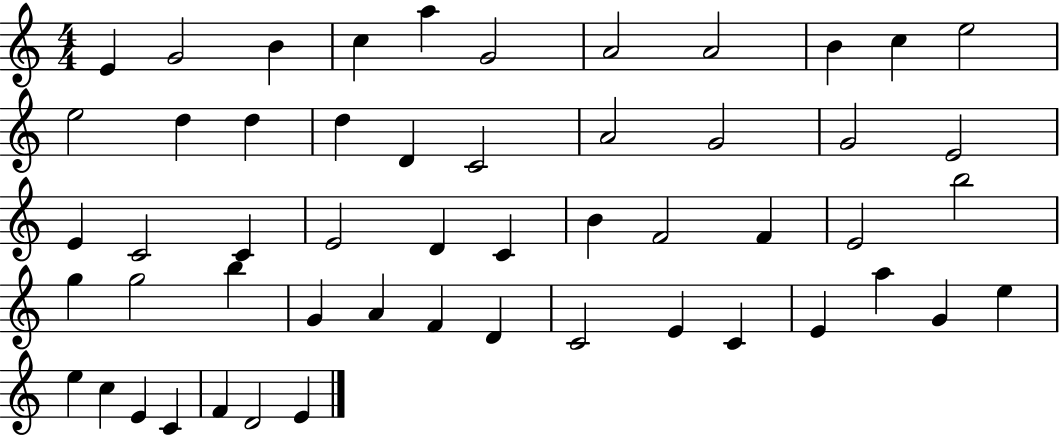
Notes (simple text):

E4/q G4/h B4/q C5/q A5/q G4/h A4/h A4/h B4/q C5/q E5/h E5/h D5/q D5/q D5/q D4/q C4/h A4/h G4/h G4/h E4/h E4/q C4/h C4/q E4/h D4/q C4/q B4/q F4/h F4/q E4/h B5/h G5/q G5/h B5/q G4/q A4/q F4/q D4/q C4/h E4/q C4/q E4/q A5/q G4/q E5/q E5/q C5/q E4/q C4/q F4/q D4/h E4/q